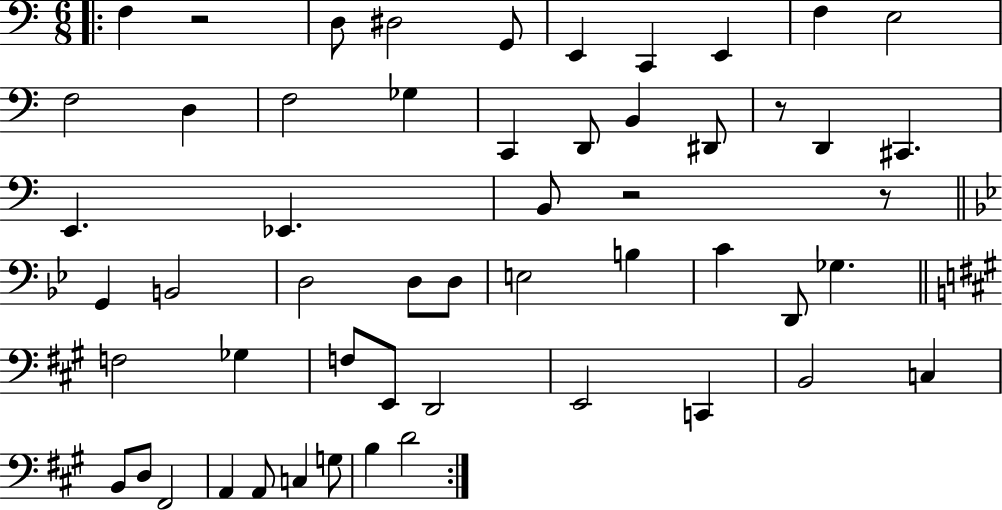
F3/q R/h D3/e D#3/h G2/e E2/q C2/q E2/q F3/q E3/h F3/h D3/q F3/h Gb3/q C2/q D2/e B2/q D#2/e R/e D2/q C#2/q. E2/q. Eb2/q. B2/e R/h R/e G2/q B2/h D3/h D3/e D3/e E3/h B3/q C4/q D2/e Gb3/q. F3/h Gb3/q F3/e E2/e D2/h E2/h C2/q B2/h C3/q B2/e D3/e F#2/h A2/q A2/e C3/q G3/e B3/q D4/h